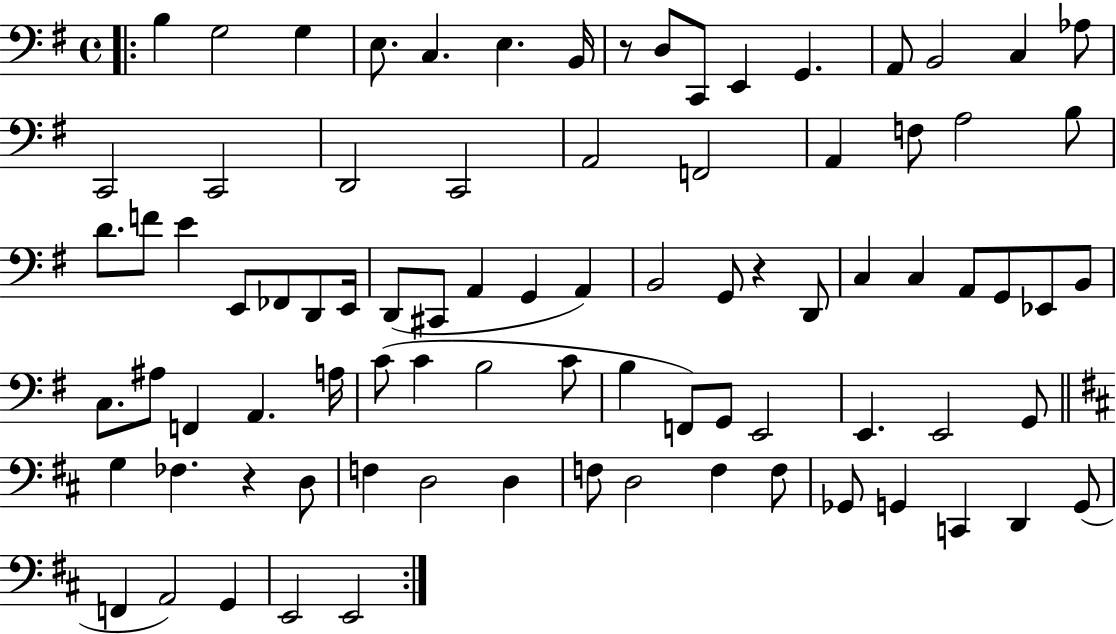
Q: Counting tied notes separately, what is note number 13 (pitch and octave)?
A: B2